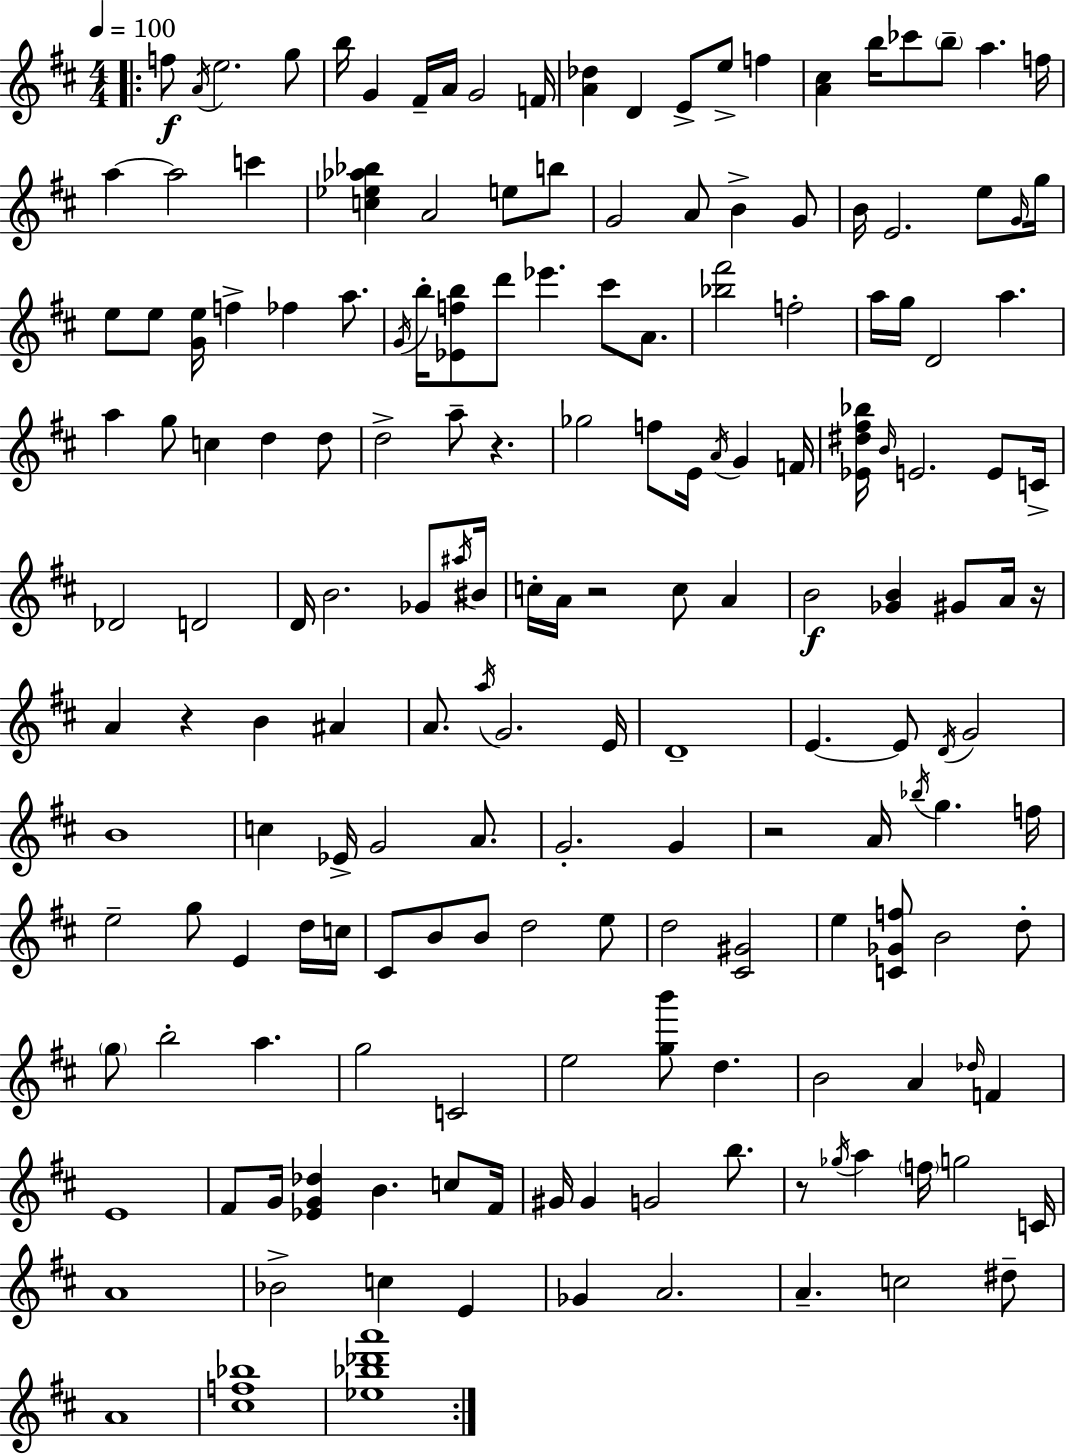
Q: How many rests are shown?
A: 6